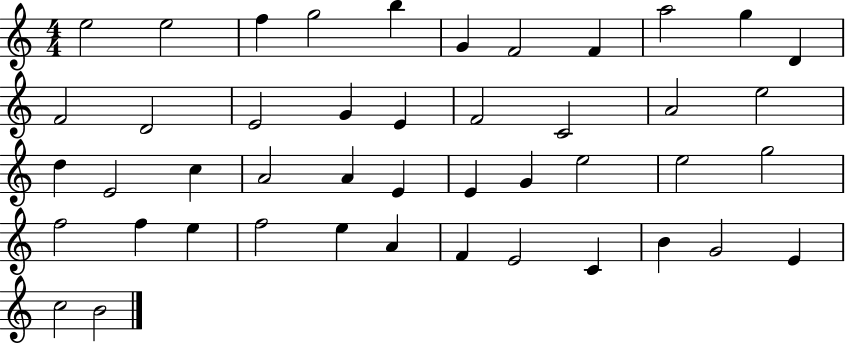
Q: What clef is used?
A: treble